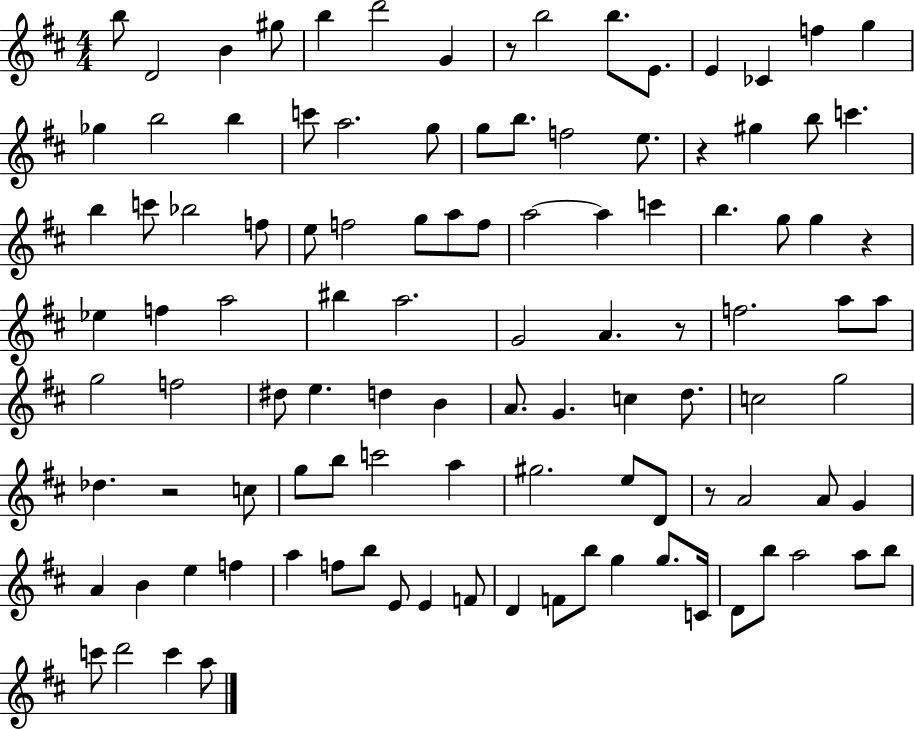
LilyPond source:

{
  \clef treble
  \numericTimeSignature
  \time 4/4
  \key d \major
  b''8 d'2 b'4 gis''8 | b''4 d'''2 g'4 | r8 b''2 b''8. e'8. | e'4 ces'4 f''4 g''4 | \break ges''4 b''2 b''4 | c'''8 a''2. g''8 | g''8 b''8. f''2 e''8. | r4 gis''4 b''8 c'''4. | \break b''4 c'''8 bes''2 f''8 | e''8 f''2 g''8 a''8 f''8 | a''2~ a''4 c'''4 | b''4. g''8 g''4 r4 | \break ees''4 f''4 a''2 | bis''4 a''2. | g'2 a'4. r8 | f''2. a''8 a''8 | \break g''2 f''2 | dis''8 e''4. d''4 b'4 | a'8. g'4. c''4 d''8. | c''2 g''2 | \break des''4. r2 c''8 | g''8 b''8 c'''2 a''4 | gis''2. e''8 d'8 | r8 a'2 a'8 g'4 | \break a'4 b'4 e''4 f''4 | a''4 f''8 b''8 e'8 e'4 f'8 | d'4 f'8 b''8 g''4 g''8. c'16 | d'8 b''8 a''2 a''8 b''8 | \break c'''8 d'''2 c'''4 a''8 | \bar "|."
}